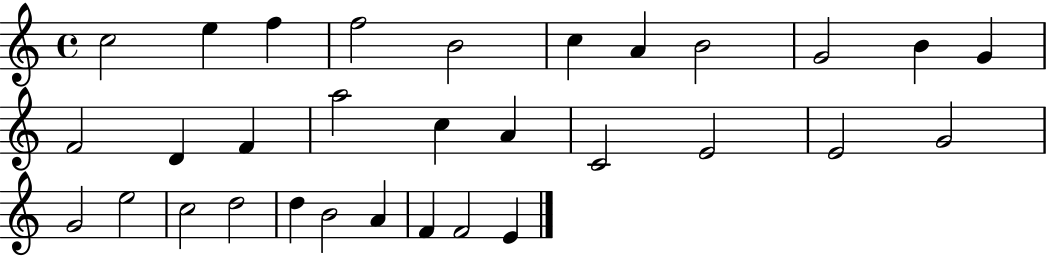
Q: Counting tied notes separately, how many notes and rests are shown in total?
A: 31